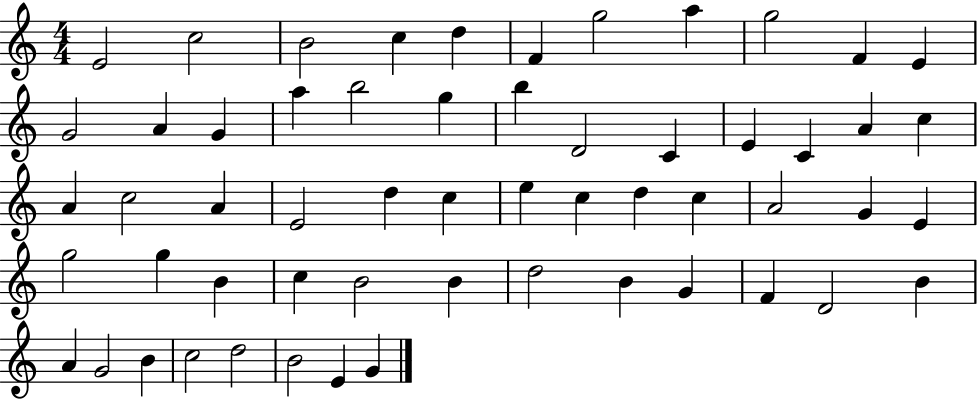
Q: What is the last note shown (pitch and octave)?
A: G4